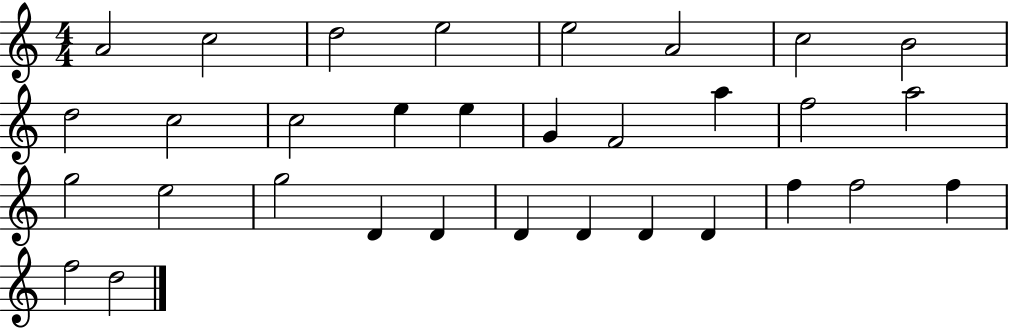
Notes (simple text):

A4/h C5/h D5/h E5/h E5/h A4/h C5/h B4/h D5/h C5/h C5/h E5/q E5/q G4/q F4/h A5/q F5/h A5/h G5/h E5/h G5/h D4/q D4/q D4/q D4/q D4/q D4/q F5/q F5/h F5/q F5/h D5/h